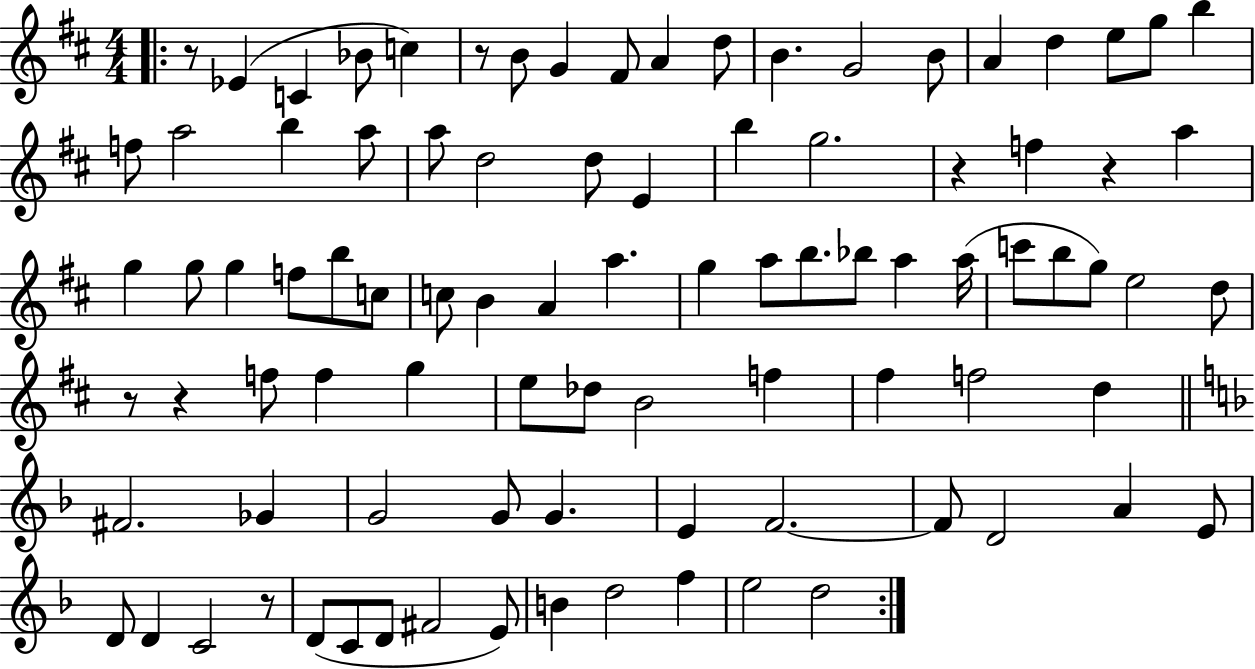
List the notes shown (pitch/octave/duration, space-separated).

R/e Eb4/q C4/q Bb4/e C5/q R/e B4/e G4/q F#4/e A4/q D5/e B4/q. G4/h B4/e A4/q D5/q E5/e G5/e B5/q F5/e A5/h B5/q A5/e A5/e D5/h D5/e E4/q B5/q G5/h. R/q F5/q R/q A5/q G5/q G5/e G5/q F5/e B5/e C5/e C5/e B4/q A4/q A5/q. G5/q A5/e B5/e. Bb5/e A5/q A5/s C6/e B5/e G5/e E5/h D5/e R/e R/q F5/e F5/q G5/q E5/e Db5/e B4/h F5/q F#5/q F5/h D5/q F#4/h. Gb4/q G4/h G4/e G4/q. E4/q F4/h. F4/e D4/h A4/q E4/e D4/e D4/q C4/h R/e D4/e C4/e D4/e F#4/h E4/e B4/q D5/h F5/q E5/h D5/h